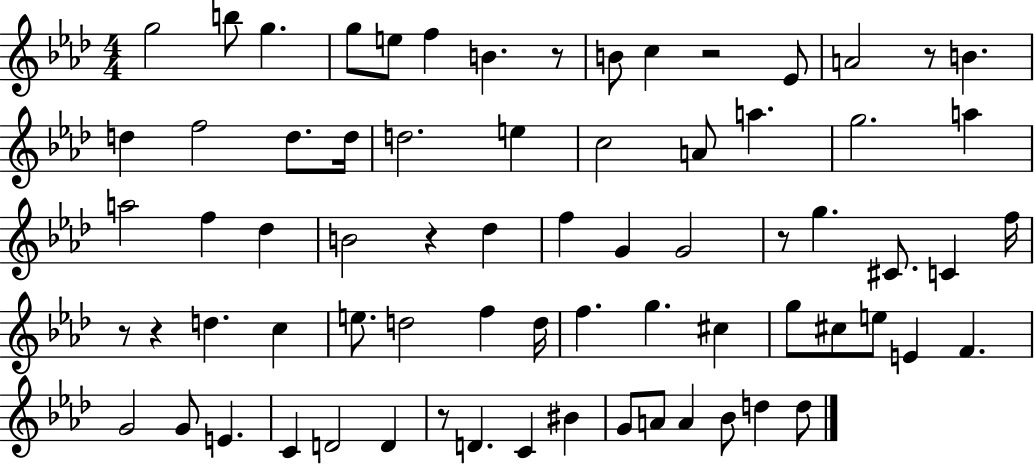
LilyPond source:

{
  \clef treble
  \numericTimeSignature
  \time 4/4
  \key aes \major
  g''2 b''8 g''4. | g''8 e''8 f''4 b'4. r8 | b'8 c''4 r2 ees'8 | a'2 r8 b'4. | \break d''4 f''2 d''8. d''16 | d''2. e''4 | c''2 a'8 a''4. | g''2. a''4 | \break a''2 f''4 des''4 | b'2 r4 des''4 | f''4 g'4 g'2 | r8 g''4. cis'8. c'4 f''16 | \break r8 r4 d''4. c''4 | e''8. d''2 f''4 d''16 | f''4. g''4. cis''4 | g''8 cis''8 e''8 e'4 f'4. | \break g'2 g'8 e'4. | c'4 d'2 d'4 | r8 d'4. c'4 bis'4 | g'8 a'8 a'4 bes'8 d''4 d''8 | \break \bar "|."
}